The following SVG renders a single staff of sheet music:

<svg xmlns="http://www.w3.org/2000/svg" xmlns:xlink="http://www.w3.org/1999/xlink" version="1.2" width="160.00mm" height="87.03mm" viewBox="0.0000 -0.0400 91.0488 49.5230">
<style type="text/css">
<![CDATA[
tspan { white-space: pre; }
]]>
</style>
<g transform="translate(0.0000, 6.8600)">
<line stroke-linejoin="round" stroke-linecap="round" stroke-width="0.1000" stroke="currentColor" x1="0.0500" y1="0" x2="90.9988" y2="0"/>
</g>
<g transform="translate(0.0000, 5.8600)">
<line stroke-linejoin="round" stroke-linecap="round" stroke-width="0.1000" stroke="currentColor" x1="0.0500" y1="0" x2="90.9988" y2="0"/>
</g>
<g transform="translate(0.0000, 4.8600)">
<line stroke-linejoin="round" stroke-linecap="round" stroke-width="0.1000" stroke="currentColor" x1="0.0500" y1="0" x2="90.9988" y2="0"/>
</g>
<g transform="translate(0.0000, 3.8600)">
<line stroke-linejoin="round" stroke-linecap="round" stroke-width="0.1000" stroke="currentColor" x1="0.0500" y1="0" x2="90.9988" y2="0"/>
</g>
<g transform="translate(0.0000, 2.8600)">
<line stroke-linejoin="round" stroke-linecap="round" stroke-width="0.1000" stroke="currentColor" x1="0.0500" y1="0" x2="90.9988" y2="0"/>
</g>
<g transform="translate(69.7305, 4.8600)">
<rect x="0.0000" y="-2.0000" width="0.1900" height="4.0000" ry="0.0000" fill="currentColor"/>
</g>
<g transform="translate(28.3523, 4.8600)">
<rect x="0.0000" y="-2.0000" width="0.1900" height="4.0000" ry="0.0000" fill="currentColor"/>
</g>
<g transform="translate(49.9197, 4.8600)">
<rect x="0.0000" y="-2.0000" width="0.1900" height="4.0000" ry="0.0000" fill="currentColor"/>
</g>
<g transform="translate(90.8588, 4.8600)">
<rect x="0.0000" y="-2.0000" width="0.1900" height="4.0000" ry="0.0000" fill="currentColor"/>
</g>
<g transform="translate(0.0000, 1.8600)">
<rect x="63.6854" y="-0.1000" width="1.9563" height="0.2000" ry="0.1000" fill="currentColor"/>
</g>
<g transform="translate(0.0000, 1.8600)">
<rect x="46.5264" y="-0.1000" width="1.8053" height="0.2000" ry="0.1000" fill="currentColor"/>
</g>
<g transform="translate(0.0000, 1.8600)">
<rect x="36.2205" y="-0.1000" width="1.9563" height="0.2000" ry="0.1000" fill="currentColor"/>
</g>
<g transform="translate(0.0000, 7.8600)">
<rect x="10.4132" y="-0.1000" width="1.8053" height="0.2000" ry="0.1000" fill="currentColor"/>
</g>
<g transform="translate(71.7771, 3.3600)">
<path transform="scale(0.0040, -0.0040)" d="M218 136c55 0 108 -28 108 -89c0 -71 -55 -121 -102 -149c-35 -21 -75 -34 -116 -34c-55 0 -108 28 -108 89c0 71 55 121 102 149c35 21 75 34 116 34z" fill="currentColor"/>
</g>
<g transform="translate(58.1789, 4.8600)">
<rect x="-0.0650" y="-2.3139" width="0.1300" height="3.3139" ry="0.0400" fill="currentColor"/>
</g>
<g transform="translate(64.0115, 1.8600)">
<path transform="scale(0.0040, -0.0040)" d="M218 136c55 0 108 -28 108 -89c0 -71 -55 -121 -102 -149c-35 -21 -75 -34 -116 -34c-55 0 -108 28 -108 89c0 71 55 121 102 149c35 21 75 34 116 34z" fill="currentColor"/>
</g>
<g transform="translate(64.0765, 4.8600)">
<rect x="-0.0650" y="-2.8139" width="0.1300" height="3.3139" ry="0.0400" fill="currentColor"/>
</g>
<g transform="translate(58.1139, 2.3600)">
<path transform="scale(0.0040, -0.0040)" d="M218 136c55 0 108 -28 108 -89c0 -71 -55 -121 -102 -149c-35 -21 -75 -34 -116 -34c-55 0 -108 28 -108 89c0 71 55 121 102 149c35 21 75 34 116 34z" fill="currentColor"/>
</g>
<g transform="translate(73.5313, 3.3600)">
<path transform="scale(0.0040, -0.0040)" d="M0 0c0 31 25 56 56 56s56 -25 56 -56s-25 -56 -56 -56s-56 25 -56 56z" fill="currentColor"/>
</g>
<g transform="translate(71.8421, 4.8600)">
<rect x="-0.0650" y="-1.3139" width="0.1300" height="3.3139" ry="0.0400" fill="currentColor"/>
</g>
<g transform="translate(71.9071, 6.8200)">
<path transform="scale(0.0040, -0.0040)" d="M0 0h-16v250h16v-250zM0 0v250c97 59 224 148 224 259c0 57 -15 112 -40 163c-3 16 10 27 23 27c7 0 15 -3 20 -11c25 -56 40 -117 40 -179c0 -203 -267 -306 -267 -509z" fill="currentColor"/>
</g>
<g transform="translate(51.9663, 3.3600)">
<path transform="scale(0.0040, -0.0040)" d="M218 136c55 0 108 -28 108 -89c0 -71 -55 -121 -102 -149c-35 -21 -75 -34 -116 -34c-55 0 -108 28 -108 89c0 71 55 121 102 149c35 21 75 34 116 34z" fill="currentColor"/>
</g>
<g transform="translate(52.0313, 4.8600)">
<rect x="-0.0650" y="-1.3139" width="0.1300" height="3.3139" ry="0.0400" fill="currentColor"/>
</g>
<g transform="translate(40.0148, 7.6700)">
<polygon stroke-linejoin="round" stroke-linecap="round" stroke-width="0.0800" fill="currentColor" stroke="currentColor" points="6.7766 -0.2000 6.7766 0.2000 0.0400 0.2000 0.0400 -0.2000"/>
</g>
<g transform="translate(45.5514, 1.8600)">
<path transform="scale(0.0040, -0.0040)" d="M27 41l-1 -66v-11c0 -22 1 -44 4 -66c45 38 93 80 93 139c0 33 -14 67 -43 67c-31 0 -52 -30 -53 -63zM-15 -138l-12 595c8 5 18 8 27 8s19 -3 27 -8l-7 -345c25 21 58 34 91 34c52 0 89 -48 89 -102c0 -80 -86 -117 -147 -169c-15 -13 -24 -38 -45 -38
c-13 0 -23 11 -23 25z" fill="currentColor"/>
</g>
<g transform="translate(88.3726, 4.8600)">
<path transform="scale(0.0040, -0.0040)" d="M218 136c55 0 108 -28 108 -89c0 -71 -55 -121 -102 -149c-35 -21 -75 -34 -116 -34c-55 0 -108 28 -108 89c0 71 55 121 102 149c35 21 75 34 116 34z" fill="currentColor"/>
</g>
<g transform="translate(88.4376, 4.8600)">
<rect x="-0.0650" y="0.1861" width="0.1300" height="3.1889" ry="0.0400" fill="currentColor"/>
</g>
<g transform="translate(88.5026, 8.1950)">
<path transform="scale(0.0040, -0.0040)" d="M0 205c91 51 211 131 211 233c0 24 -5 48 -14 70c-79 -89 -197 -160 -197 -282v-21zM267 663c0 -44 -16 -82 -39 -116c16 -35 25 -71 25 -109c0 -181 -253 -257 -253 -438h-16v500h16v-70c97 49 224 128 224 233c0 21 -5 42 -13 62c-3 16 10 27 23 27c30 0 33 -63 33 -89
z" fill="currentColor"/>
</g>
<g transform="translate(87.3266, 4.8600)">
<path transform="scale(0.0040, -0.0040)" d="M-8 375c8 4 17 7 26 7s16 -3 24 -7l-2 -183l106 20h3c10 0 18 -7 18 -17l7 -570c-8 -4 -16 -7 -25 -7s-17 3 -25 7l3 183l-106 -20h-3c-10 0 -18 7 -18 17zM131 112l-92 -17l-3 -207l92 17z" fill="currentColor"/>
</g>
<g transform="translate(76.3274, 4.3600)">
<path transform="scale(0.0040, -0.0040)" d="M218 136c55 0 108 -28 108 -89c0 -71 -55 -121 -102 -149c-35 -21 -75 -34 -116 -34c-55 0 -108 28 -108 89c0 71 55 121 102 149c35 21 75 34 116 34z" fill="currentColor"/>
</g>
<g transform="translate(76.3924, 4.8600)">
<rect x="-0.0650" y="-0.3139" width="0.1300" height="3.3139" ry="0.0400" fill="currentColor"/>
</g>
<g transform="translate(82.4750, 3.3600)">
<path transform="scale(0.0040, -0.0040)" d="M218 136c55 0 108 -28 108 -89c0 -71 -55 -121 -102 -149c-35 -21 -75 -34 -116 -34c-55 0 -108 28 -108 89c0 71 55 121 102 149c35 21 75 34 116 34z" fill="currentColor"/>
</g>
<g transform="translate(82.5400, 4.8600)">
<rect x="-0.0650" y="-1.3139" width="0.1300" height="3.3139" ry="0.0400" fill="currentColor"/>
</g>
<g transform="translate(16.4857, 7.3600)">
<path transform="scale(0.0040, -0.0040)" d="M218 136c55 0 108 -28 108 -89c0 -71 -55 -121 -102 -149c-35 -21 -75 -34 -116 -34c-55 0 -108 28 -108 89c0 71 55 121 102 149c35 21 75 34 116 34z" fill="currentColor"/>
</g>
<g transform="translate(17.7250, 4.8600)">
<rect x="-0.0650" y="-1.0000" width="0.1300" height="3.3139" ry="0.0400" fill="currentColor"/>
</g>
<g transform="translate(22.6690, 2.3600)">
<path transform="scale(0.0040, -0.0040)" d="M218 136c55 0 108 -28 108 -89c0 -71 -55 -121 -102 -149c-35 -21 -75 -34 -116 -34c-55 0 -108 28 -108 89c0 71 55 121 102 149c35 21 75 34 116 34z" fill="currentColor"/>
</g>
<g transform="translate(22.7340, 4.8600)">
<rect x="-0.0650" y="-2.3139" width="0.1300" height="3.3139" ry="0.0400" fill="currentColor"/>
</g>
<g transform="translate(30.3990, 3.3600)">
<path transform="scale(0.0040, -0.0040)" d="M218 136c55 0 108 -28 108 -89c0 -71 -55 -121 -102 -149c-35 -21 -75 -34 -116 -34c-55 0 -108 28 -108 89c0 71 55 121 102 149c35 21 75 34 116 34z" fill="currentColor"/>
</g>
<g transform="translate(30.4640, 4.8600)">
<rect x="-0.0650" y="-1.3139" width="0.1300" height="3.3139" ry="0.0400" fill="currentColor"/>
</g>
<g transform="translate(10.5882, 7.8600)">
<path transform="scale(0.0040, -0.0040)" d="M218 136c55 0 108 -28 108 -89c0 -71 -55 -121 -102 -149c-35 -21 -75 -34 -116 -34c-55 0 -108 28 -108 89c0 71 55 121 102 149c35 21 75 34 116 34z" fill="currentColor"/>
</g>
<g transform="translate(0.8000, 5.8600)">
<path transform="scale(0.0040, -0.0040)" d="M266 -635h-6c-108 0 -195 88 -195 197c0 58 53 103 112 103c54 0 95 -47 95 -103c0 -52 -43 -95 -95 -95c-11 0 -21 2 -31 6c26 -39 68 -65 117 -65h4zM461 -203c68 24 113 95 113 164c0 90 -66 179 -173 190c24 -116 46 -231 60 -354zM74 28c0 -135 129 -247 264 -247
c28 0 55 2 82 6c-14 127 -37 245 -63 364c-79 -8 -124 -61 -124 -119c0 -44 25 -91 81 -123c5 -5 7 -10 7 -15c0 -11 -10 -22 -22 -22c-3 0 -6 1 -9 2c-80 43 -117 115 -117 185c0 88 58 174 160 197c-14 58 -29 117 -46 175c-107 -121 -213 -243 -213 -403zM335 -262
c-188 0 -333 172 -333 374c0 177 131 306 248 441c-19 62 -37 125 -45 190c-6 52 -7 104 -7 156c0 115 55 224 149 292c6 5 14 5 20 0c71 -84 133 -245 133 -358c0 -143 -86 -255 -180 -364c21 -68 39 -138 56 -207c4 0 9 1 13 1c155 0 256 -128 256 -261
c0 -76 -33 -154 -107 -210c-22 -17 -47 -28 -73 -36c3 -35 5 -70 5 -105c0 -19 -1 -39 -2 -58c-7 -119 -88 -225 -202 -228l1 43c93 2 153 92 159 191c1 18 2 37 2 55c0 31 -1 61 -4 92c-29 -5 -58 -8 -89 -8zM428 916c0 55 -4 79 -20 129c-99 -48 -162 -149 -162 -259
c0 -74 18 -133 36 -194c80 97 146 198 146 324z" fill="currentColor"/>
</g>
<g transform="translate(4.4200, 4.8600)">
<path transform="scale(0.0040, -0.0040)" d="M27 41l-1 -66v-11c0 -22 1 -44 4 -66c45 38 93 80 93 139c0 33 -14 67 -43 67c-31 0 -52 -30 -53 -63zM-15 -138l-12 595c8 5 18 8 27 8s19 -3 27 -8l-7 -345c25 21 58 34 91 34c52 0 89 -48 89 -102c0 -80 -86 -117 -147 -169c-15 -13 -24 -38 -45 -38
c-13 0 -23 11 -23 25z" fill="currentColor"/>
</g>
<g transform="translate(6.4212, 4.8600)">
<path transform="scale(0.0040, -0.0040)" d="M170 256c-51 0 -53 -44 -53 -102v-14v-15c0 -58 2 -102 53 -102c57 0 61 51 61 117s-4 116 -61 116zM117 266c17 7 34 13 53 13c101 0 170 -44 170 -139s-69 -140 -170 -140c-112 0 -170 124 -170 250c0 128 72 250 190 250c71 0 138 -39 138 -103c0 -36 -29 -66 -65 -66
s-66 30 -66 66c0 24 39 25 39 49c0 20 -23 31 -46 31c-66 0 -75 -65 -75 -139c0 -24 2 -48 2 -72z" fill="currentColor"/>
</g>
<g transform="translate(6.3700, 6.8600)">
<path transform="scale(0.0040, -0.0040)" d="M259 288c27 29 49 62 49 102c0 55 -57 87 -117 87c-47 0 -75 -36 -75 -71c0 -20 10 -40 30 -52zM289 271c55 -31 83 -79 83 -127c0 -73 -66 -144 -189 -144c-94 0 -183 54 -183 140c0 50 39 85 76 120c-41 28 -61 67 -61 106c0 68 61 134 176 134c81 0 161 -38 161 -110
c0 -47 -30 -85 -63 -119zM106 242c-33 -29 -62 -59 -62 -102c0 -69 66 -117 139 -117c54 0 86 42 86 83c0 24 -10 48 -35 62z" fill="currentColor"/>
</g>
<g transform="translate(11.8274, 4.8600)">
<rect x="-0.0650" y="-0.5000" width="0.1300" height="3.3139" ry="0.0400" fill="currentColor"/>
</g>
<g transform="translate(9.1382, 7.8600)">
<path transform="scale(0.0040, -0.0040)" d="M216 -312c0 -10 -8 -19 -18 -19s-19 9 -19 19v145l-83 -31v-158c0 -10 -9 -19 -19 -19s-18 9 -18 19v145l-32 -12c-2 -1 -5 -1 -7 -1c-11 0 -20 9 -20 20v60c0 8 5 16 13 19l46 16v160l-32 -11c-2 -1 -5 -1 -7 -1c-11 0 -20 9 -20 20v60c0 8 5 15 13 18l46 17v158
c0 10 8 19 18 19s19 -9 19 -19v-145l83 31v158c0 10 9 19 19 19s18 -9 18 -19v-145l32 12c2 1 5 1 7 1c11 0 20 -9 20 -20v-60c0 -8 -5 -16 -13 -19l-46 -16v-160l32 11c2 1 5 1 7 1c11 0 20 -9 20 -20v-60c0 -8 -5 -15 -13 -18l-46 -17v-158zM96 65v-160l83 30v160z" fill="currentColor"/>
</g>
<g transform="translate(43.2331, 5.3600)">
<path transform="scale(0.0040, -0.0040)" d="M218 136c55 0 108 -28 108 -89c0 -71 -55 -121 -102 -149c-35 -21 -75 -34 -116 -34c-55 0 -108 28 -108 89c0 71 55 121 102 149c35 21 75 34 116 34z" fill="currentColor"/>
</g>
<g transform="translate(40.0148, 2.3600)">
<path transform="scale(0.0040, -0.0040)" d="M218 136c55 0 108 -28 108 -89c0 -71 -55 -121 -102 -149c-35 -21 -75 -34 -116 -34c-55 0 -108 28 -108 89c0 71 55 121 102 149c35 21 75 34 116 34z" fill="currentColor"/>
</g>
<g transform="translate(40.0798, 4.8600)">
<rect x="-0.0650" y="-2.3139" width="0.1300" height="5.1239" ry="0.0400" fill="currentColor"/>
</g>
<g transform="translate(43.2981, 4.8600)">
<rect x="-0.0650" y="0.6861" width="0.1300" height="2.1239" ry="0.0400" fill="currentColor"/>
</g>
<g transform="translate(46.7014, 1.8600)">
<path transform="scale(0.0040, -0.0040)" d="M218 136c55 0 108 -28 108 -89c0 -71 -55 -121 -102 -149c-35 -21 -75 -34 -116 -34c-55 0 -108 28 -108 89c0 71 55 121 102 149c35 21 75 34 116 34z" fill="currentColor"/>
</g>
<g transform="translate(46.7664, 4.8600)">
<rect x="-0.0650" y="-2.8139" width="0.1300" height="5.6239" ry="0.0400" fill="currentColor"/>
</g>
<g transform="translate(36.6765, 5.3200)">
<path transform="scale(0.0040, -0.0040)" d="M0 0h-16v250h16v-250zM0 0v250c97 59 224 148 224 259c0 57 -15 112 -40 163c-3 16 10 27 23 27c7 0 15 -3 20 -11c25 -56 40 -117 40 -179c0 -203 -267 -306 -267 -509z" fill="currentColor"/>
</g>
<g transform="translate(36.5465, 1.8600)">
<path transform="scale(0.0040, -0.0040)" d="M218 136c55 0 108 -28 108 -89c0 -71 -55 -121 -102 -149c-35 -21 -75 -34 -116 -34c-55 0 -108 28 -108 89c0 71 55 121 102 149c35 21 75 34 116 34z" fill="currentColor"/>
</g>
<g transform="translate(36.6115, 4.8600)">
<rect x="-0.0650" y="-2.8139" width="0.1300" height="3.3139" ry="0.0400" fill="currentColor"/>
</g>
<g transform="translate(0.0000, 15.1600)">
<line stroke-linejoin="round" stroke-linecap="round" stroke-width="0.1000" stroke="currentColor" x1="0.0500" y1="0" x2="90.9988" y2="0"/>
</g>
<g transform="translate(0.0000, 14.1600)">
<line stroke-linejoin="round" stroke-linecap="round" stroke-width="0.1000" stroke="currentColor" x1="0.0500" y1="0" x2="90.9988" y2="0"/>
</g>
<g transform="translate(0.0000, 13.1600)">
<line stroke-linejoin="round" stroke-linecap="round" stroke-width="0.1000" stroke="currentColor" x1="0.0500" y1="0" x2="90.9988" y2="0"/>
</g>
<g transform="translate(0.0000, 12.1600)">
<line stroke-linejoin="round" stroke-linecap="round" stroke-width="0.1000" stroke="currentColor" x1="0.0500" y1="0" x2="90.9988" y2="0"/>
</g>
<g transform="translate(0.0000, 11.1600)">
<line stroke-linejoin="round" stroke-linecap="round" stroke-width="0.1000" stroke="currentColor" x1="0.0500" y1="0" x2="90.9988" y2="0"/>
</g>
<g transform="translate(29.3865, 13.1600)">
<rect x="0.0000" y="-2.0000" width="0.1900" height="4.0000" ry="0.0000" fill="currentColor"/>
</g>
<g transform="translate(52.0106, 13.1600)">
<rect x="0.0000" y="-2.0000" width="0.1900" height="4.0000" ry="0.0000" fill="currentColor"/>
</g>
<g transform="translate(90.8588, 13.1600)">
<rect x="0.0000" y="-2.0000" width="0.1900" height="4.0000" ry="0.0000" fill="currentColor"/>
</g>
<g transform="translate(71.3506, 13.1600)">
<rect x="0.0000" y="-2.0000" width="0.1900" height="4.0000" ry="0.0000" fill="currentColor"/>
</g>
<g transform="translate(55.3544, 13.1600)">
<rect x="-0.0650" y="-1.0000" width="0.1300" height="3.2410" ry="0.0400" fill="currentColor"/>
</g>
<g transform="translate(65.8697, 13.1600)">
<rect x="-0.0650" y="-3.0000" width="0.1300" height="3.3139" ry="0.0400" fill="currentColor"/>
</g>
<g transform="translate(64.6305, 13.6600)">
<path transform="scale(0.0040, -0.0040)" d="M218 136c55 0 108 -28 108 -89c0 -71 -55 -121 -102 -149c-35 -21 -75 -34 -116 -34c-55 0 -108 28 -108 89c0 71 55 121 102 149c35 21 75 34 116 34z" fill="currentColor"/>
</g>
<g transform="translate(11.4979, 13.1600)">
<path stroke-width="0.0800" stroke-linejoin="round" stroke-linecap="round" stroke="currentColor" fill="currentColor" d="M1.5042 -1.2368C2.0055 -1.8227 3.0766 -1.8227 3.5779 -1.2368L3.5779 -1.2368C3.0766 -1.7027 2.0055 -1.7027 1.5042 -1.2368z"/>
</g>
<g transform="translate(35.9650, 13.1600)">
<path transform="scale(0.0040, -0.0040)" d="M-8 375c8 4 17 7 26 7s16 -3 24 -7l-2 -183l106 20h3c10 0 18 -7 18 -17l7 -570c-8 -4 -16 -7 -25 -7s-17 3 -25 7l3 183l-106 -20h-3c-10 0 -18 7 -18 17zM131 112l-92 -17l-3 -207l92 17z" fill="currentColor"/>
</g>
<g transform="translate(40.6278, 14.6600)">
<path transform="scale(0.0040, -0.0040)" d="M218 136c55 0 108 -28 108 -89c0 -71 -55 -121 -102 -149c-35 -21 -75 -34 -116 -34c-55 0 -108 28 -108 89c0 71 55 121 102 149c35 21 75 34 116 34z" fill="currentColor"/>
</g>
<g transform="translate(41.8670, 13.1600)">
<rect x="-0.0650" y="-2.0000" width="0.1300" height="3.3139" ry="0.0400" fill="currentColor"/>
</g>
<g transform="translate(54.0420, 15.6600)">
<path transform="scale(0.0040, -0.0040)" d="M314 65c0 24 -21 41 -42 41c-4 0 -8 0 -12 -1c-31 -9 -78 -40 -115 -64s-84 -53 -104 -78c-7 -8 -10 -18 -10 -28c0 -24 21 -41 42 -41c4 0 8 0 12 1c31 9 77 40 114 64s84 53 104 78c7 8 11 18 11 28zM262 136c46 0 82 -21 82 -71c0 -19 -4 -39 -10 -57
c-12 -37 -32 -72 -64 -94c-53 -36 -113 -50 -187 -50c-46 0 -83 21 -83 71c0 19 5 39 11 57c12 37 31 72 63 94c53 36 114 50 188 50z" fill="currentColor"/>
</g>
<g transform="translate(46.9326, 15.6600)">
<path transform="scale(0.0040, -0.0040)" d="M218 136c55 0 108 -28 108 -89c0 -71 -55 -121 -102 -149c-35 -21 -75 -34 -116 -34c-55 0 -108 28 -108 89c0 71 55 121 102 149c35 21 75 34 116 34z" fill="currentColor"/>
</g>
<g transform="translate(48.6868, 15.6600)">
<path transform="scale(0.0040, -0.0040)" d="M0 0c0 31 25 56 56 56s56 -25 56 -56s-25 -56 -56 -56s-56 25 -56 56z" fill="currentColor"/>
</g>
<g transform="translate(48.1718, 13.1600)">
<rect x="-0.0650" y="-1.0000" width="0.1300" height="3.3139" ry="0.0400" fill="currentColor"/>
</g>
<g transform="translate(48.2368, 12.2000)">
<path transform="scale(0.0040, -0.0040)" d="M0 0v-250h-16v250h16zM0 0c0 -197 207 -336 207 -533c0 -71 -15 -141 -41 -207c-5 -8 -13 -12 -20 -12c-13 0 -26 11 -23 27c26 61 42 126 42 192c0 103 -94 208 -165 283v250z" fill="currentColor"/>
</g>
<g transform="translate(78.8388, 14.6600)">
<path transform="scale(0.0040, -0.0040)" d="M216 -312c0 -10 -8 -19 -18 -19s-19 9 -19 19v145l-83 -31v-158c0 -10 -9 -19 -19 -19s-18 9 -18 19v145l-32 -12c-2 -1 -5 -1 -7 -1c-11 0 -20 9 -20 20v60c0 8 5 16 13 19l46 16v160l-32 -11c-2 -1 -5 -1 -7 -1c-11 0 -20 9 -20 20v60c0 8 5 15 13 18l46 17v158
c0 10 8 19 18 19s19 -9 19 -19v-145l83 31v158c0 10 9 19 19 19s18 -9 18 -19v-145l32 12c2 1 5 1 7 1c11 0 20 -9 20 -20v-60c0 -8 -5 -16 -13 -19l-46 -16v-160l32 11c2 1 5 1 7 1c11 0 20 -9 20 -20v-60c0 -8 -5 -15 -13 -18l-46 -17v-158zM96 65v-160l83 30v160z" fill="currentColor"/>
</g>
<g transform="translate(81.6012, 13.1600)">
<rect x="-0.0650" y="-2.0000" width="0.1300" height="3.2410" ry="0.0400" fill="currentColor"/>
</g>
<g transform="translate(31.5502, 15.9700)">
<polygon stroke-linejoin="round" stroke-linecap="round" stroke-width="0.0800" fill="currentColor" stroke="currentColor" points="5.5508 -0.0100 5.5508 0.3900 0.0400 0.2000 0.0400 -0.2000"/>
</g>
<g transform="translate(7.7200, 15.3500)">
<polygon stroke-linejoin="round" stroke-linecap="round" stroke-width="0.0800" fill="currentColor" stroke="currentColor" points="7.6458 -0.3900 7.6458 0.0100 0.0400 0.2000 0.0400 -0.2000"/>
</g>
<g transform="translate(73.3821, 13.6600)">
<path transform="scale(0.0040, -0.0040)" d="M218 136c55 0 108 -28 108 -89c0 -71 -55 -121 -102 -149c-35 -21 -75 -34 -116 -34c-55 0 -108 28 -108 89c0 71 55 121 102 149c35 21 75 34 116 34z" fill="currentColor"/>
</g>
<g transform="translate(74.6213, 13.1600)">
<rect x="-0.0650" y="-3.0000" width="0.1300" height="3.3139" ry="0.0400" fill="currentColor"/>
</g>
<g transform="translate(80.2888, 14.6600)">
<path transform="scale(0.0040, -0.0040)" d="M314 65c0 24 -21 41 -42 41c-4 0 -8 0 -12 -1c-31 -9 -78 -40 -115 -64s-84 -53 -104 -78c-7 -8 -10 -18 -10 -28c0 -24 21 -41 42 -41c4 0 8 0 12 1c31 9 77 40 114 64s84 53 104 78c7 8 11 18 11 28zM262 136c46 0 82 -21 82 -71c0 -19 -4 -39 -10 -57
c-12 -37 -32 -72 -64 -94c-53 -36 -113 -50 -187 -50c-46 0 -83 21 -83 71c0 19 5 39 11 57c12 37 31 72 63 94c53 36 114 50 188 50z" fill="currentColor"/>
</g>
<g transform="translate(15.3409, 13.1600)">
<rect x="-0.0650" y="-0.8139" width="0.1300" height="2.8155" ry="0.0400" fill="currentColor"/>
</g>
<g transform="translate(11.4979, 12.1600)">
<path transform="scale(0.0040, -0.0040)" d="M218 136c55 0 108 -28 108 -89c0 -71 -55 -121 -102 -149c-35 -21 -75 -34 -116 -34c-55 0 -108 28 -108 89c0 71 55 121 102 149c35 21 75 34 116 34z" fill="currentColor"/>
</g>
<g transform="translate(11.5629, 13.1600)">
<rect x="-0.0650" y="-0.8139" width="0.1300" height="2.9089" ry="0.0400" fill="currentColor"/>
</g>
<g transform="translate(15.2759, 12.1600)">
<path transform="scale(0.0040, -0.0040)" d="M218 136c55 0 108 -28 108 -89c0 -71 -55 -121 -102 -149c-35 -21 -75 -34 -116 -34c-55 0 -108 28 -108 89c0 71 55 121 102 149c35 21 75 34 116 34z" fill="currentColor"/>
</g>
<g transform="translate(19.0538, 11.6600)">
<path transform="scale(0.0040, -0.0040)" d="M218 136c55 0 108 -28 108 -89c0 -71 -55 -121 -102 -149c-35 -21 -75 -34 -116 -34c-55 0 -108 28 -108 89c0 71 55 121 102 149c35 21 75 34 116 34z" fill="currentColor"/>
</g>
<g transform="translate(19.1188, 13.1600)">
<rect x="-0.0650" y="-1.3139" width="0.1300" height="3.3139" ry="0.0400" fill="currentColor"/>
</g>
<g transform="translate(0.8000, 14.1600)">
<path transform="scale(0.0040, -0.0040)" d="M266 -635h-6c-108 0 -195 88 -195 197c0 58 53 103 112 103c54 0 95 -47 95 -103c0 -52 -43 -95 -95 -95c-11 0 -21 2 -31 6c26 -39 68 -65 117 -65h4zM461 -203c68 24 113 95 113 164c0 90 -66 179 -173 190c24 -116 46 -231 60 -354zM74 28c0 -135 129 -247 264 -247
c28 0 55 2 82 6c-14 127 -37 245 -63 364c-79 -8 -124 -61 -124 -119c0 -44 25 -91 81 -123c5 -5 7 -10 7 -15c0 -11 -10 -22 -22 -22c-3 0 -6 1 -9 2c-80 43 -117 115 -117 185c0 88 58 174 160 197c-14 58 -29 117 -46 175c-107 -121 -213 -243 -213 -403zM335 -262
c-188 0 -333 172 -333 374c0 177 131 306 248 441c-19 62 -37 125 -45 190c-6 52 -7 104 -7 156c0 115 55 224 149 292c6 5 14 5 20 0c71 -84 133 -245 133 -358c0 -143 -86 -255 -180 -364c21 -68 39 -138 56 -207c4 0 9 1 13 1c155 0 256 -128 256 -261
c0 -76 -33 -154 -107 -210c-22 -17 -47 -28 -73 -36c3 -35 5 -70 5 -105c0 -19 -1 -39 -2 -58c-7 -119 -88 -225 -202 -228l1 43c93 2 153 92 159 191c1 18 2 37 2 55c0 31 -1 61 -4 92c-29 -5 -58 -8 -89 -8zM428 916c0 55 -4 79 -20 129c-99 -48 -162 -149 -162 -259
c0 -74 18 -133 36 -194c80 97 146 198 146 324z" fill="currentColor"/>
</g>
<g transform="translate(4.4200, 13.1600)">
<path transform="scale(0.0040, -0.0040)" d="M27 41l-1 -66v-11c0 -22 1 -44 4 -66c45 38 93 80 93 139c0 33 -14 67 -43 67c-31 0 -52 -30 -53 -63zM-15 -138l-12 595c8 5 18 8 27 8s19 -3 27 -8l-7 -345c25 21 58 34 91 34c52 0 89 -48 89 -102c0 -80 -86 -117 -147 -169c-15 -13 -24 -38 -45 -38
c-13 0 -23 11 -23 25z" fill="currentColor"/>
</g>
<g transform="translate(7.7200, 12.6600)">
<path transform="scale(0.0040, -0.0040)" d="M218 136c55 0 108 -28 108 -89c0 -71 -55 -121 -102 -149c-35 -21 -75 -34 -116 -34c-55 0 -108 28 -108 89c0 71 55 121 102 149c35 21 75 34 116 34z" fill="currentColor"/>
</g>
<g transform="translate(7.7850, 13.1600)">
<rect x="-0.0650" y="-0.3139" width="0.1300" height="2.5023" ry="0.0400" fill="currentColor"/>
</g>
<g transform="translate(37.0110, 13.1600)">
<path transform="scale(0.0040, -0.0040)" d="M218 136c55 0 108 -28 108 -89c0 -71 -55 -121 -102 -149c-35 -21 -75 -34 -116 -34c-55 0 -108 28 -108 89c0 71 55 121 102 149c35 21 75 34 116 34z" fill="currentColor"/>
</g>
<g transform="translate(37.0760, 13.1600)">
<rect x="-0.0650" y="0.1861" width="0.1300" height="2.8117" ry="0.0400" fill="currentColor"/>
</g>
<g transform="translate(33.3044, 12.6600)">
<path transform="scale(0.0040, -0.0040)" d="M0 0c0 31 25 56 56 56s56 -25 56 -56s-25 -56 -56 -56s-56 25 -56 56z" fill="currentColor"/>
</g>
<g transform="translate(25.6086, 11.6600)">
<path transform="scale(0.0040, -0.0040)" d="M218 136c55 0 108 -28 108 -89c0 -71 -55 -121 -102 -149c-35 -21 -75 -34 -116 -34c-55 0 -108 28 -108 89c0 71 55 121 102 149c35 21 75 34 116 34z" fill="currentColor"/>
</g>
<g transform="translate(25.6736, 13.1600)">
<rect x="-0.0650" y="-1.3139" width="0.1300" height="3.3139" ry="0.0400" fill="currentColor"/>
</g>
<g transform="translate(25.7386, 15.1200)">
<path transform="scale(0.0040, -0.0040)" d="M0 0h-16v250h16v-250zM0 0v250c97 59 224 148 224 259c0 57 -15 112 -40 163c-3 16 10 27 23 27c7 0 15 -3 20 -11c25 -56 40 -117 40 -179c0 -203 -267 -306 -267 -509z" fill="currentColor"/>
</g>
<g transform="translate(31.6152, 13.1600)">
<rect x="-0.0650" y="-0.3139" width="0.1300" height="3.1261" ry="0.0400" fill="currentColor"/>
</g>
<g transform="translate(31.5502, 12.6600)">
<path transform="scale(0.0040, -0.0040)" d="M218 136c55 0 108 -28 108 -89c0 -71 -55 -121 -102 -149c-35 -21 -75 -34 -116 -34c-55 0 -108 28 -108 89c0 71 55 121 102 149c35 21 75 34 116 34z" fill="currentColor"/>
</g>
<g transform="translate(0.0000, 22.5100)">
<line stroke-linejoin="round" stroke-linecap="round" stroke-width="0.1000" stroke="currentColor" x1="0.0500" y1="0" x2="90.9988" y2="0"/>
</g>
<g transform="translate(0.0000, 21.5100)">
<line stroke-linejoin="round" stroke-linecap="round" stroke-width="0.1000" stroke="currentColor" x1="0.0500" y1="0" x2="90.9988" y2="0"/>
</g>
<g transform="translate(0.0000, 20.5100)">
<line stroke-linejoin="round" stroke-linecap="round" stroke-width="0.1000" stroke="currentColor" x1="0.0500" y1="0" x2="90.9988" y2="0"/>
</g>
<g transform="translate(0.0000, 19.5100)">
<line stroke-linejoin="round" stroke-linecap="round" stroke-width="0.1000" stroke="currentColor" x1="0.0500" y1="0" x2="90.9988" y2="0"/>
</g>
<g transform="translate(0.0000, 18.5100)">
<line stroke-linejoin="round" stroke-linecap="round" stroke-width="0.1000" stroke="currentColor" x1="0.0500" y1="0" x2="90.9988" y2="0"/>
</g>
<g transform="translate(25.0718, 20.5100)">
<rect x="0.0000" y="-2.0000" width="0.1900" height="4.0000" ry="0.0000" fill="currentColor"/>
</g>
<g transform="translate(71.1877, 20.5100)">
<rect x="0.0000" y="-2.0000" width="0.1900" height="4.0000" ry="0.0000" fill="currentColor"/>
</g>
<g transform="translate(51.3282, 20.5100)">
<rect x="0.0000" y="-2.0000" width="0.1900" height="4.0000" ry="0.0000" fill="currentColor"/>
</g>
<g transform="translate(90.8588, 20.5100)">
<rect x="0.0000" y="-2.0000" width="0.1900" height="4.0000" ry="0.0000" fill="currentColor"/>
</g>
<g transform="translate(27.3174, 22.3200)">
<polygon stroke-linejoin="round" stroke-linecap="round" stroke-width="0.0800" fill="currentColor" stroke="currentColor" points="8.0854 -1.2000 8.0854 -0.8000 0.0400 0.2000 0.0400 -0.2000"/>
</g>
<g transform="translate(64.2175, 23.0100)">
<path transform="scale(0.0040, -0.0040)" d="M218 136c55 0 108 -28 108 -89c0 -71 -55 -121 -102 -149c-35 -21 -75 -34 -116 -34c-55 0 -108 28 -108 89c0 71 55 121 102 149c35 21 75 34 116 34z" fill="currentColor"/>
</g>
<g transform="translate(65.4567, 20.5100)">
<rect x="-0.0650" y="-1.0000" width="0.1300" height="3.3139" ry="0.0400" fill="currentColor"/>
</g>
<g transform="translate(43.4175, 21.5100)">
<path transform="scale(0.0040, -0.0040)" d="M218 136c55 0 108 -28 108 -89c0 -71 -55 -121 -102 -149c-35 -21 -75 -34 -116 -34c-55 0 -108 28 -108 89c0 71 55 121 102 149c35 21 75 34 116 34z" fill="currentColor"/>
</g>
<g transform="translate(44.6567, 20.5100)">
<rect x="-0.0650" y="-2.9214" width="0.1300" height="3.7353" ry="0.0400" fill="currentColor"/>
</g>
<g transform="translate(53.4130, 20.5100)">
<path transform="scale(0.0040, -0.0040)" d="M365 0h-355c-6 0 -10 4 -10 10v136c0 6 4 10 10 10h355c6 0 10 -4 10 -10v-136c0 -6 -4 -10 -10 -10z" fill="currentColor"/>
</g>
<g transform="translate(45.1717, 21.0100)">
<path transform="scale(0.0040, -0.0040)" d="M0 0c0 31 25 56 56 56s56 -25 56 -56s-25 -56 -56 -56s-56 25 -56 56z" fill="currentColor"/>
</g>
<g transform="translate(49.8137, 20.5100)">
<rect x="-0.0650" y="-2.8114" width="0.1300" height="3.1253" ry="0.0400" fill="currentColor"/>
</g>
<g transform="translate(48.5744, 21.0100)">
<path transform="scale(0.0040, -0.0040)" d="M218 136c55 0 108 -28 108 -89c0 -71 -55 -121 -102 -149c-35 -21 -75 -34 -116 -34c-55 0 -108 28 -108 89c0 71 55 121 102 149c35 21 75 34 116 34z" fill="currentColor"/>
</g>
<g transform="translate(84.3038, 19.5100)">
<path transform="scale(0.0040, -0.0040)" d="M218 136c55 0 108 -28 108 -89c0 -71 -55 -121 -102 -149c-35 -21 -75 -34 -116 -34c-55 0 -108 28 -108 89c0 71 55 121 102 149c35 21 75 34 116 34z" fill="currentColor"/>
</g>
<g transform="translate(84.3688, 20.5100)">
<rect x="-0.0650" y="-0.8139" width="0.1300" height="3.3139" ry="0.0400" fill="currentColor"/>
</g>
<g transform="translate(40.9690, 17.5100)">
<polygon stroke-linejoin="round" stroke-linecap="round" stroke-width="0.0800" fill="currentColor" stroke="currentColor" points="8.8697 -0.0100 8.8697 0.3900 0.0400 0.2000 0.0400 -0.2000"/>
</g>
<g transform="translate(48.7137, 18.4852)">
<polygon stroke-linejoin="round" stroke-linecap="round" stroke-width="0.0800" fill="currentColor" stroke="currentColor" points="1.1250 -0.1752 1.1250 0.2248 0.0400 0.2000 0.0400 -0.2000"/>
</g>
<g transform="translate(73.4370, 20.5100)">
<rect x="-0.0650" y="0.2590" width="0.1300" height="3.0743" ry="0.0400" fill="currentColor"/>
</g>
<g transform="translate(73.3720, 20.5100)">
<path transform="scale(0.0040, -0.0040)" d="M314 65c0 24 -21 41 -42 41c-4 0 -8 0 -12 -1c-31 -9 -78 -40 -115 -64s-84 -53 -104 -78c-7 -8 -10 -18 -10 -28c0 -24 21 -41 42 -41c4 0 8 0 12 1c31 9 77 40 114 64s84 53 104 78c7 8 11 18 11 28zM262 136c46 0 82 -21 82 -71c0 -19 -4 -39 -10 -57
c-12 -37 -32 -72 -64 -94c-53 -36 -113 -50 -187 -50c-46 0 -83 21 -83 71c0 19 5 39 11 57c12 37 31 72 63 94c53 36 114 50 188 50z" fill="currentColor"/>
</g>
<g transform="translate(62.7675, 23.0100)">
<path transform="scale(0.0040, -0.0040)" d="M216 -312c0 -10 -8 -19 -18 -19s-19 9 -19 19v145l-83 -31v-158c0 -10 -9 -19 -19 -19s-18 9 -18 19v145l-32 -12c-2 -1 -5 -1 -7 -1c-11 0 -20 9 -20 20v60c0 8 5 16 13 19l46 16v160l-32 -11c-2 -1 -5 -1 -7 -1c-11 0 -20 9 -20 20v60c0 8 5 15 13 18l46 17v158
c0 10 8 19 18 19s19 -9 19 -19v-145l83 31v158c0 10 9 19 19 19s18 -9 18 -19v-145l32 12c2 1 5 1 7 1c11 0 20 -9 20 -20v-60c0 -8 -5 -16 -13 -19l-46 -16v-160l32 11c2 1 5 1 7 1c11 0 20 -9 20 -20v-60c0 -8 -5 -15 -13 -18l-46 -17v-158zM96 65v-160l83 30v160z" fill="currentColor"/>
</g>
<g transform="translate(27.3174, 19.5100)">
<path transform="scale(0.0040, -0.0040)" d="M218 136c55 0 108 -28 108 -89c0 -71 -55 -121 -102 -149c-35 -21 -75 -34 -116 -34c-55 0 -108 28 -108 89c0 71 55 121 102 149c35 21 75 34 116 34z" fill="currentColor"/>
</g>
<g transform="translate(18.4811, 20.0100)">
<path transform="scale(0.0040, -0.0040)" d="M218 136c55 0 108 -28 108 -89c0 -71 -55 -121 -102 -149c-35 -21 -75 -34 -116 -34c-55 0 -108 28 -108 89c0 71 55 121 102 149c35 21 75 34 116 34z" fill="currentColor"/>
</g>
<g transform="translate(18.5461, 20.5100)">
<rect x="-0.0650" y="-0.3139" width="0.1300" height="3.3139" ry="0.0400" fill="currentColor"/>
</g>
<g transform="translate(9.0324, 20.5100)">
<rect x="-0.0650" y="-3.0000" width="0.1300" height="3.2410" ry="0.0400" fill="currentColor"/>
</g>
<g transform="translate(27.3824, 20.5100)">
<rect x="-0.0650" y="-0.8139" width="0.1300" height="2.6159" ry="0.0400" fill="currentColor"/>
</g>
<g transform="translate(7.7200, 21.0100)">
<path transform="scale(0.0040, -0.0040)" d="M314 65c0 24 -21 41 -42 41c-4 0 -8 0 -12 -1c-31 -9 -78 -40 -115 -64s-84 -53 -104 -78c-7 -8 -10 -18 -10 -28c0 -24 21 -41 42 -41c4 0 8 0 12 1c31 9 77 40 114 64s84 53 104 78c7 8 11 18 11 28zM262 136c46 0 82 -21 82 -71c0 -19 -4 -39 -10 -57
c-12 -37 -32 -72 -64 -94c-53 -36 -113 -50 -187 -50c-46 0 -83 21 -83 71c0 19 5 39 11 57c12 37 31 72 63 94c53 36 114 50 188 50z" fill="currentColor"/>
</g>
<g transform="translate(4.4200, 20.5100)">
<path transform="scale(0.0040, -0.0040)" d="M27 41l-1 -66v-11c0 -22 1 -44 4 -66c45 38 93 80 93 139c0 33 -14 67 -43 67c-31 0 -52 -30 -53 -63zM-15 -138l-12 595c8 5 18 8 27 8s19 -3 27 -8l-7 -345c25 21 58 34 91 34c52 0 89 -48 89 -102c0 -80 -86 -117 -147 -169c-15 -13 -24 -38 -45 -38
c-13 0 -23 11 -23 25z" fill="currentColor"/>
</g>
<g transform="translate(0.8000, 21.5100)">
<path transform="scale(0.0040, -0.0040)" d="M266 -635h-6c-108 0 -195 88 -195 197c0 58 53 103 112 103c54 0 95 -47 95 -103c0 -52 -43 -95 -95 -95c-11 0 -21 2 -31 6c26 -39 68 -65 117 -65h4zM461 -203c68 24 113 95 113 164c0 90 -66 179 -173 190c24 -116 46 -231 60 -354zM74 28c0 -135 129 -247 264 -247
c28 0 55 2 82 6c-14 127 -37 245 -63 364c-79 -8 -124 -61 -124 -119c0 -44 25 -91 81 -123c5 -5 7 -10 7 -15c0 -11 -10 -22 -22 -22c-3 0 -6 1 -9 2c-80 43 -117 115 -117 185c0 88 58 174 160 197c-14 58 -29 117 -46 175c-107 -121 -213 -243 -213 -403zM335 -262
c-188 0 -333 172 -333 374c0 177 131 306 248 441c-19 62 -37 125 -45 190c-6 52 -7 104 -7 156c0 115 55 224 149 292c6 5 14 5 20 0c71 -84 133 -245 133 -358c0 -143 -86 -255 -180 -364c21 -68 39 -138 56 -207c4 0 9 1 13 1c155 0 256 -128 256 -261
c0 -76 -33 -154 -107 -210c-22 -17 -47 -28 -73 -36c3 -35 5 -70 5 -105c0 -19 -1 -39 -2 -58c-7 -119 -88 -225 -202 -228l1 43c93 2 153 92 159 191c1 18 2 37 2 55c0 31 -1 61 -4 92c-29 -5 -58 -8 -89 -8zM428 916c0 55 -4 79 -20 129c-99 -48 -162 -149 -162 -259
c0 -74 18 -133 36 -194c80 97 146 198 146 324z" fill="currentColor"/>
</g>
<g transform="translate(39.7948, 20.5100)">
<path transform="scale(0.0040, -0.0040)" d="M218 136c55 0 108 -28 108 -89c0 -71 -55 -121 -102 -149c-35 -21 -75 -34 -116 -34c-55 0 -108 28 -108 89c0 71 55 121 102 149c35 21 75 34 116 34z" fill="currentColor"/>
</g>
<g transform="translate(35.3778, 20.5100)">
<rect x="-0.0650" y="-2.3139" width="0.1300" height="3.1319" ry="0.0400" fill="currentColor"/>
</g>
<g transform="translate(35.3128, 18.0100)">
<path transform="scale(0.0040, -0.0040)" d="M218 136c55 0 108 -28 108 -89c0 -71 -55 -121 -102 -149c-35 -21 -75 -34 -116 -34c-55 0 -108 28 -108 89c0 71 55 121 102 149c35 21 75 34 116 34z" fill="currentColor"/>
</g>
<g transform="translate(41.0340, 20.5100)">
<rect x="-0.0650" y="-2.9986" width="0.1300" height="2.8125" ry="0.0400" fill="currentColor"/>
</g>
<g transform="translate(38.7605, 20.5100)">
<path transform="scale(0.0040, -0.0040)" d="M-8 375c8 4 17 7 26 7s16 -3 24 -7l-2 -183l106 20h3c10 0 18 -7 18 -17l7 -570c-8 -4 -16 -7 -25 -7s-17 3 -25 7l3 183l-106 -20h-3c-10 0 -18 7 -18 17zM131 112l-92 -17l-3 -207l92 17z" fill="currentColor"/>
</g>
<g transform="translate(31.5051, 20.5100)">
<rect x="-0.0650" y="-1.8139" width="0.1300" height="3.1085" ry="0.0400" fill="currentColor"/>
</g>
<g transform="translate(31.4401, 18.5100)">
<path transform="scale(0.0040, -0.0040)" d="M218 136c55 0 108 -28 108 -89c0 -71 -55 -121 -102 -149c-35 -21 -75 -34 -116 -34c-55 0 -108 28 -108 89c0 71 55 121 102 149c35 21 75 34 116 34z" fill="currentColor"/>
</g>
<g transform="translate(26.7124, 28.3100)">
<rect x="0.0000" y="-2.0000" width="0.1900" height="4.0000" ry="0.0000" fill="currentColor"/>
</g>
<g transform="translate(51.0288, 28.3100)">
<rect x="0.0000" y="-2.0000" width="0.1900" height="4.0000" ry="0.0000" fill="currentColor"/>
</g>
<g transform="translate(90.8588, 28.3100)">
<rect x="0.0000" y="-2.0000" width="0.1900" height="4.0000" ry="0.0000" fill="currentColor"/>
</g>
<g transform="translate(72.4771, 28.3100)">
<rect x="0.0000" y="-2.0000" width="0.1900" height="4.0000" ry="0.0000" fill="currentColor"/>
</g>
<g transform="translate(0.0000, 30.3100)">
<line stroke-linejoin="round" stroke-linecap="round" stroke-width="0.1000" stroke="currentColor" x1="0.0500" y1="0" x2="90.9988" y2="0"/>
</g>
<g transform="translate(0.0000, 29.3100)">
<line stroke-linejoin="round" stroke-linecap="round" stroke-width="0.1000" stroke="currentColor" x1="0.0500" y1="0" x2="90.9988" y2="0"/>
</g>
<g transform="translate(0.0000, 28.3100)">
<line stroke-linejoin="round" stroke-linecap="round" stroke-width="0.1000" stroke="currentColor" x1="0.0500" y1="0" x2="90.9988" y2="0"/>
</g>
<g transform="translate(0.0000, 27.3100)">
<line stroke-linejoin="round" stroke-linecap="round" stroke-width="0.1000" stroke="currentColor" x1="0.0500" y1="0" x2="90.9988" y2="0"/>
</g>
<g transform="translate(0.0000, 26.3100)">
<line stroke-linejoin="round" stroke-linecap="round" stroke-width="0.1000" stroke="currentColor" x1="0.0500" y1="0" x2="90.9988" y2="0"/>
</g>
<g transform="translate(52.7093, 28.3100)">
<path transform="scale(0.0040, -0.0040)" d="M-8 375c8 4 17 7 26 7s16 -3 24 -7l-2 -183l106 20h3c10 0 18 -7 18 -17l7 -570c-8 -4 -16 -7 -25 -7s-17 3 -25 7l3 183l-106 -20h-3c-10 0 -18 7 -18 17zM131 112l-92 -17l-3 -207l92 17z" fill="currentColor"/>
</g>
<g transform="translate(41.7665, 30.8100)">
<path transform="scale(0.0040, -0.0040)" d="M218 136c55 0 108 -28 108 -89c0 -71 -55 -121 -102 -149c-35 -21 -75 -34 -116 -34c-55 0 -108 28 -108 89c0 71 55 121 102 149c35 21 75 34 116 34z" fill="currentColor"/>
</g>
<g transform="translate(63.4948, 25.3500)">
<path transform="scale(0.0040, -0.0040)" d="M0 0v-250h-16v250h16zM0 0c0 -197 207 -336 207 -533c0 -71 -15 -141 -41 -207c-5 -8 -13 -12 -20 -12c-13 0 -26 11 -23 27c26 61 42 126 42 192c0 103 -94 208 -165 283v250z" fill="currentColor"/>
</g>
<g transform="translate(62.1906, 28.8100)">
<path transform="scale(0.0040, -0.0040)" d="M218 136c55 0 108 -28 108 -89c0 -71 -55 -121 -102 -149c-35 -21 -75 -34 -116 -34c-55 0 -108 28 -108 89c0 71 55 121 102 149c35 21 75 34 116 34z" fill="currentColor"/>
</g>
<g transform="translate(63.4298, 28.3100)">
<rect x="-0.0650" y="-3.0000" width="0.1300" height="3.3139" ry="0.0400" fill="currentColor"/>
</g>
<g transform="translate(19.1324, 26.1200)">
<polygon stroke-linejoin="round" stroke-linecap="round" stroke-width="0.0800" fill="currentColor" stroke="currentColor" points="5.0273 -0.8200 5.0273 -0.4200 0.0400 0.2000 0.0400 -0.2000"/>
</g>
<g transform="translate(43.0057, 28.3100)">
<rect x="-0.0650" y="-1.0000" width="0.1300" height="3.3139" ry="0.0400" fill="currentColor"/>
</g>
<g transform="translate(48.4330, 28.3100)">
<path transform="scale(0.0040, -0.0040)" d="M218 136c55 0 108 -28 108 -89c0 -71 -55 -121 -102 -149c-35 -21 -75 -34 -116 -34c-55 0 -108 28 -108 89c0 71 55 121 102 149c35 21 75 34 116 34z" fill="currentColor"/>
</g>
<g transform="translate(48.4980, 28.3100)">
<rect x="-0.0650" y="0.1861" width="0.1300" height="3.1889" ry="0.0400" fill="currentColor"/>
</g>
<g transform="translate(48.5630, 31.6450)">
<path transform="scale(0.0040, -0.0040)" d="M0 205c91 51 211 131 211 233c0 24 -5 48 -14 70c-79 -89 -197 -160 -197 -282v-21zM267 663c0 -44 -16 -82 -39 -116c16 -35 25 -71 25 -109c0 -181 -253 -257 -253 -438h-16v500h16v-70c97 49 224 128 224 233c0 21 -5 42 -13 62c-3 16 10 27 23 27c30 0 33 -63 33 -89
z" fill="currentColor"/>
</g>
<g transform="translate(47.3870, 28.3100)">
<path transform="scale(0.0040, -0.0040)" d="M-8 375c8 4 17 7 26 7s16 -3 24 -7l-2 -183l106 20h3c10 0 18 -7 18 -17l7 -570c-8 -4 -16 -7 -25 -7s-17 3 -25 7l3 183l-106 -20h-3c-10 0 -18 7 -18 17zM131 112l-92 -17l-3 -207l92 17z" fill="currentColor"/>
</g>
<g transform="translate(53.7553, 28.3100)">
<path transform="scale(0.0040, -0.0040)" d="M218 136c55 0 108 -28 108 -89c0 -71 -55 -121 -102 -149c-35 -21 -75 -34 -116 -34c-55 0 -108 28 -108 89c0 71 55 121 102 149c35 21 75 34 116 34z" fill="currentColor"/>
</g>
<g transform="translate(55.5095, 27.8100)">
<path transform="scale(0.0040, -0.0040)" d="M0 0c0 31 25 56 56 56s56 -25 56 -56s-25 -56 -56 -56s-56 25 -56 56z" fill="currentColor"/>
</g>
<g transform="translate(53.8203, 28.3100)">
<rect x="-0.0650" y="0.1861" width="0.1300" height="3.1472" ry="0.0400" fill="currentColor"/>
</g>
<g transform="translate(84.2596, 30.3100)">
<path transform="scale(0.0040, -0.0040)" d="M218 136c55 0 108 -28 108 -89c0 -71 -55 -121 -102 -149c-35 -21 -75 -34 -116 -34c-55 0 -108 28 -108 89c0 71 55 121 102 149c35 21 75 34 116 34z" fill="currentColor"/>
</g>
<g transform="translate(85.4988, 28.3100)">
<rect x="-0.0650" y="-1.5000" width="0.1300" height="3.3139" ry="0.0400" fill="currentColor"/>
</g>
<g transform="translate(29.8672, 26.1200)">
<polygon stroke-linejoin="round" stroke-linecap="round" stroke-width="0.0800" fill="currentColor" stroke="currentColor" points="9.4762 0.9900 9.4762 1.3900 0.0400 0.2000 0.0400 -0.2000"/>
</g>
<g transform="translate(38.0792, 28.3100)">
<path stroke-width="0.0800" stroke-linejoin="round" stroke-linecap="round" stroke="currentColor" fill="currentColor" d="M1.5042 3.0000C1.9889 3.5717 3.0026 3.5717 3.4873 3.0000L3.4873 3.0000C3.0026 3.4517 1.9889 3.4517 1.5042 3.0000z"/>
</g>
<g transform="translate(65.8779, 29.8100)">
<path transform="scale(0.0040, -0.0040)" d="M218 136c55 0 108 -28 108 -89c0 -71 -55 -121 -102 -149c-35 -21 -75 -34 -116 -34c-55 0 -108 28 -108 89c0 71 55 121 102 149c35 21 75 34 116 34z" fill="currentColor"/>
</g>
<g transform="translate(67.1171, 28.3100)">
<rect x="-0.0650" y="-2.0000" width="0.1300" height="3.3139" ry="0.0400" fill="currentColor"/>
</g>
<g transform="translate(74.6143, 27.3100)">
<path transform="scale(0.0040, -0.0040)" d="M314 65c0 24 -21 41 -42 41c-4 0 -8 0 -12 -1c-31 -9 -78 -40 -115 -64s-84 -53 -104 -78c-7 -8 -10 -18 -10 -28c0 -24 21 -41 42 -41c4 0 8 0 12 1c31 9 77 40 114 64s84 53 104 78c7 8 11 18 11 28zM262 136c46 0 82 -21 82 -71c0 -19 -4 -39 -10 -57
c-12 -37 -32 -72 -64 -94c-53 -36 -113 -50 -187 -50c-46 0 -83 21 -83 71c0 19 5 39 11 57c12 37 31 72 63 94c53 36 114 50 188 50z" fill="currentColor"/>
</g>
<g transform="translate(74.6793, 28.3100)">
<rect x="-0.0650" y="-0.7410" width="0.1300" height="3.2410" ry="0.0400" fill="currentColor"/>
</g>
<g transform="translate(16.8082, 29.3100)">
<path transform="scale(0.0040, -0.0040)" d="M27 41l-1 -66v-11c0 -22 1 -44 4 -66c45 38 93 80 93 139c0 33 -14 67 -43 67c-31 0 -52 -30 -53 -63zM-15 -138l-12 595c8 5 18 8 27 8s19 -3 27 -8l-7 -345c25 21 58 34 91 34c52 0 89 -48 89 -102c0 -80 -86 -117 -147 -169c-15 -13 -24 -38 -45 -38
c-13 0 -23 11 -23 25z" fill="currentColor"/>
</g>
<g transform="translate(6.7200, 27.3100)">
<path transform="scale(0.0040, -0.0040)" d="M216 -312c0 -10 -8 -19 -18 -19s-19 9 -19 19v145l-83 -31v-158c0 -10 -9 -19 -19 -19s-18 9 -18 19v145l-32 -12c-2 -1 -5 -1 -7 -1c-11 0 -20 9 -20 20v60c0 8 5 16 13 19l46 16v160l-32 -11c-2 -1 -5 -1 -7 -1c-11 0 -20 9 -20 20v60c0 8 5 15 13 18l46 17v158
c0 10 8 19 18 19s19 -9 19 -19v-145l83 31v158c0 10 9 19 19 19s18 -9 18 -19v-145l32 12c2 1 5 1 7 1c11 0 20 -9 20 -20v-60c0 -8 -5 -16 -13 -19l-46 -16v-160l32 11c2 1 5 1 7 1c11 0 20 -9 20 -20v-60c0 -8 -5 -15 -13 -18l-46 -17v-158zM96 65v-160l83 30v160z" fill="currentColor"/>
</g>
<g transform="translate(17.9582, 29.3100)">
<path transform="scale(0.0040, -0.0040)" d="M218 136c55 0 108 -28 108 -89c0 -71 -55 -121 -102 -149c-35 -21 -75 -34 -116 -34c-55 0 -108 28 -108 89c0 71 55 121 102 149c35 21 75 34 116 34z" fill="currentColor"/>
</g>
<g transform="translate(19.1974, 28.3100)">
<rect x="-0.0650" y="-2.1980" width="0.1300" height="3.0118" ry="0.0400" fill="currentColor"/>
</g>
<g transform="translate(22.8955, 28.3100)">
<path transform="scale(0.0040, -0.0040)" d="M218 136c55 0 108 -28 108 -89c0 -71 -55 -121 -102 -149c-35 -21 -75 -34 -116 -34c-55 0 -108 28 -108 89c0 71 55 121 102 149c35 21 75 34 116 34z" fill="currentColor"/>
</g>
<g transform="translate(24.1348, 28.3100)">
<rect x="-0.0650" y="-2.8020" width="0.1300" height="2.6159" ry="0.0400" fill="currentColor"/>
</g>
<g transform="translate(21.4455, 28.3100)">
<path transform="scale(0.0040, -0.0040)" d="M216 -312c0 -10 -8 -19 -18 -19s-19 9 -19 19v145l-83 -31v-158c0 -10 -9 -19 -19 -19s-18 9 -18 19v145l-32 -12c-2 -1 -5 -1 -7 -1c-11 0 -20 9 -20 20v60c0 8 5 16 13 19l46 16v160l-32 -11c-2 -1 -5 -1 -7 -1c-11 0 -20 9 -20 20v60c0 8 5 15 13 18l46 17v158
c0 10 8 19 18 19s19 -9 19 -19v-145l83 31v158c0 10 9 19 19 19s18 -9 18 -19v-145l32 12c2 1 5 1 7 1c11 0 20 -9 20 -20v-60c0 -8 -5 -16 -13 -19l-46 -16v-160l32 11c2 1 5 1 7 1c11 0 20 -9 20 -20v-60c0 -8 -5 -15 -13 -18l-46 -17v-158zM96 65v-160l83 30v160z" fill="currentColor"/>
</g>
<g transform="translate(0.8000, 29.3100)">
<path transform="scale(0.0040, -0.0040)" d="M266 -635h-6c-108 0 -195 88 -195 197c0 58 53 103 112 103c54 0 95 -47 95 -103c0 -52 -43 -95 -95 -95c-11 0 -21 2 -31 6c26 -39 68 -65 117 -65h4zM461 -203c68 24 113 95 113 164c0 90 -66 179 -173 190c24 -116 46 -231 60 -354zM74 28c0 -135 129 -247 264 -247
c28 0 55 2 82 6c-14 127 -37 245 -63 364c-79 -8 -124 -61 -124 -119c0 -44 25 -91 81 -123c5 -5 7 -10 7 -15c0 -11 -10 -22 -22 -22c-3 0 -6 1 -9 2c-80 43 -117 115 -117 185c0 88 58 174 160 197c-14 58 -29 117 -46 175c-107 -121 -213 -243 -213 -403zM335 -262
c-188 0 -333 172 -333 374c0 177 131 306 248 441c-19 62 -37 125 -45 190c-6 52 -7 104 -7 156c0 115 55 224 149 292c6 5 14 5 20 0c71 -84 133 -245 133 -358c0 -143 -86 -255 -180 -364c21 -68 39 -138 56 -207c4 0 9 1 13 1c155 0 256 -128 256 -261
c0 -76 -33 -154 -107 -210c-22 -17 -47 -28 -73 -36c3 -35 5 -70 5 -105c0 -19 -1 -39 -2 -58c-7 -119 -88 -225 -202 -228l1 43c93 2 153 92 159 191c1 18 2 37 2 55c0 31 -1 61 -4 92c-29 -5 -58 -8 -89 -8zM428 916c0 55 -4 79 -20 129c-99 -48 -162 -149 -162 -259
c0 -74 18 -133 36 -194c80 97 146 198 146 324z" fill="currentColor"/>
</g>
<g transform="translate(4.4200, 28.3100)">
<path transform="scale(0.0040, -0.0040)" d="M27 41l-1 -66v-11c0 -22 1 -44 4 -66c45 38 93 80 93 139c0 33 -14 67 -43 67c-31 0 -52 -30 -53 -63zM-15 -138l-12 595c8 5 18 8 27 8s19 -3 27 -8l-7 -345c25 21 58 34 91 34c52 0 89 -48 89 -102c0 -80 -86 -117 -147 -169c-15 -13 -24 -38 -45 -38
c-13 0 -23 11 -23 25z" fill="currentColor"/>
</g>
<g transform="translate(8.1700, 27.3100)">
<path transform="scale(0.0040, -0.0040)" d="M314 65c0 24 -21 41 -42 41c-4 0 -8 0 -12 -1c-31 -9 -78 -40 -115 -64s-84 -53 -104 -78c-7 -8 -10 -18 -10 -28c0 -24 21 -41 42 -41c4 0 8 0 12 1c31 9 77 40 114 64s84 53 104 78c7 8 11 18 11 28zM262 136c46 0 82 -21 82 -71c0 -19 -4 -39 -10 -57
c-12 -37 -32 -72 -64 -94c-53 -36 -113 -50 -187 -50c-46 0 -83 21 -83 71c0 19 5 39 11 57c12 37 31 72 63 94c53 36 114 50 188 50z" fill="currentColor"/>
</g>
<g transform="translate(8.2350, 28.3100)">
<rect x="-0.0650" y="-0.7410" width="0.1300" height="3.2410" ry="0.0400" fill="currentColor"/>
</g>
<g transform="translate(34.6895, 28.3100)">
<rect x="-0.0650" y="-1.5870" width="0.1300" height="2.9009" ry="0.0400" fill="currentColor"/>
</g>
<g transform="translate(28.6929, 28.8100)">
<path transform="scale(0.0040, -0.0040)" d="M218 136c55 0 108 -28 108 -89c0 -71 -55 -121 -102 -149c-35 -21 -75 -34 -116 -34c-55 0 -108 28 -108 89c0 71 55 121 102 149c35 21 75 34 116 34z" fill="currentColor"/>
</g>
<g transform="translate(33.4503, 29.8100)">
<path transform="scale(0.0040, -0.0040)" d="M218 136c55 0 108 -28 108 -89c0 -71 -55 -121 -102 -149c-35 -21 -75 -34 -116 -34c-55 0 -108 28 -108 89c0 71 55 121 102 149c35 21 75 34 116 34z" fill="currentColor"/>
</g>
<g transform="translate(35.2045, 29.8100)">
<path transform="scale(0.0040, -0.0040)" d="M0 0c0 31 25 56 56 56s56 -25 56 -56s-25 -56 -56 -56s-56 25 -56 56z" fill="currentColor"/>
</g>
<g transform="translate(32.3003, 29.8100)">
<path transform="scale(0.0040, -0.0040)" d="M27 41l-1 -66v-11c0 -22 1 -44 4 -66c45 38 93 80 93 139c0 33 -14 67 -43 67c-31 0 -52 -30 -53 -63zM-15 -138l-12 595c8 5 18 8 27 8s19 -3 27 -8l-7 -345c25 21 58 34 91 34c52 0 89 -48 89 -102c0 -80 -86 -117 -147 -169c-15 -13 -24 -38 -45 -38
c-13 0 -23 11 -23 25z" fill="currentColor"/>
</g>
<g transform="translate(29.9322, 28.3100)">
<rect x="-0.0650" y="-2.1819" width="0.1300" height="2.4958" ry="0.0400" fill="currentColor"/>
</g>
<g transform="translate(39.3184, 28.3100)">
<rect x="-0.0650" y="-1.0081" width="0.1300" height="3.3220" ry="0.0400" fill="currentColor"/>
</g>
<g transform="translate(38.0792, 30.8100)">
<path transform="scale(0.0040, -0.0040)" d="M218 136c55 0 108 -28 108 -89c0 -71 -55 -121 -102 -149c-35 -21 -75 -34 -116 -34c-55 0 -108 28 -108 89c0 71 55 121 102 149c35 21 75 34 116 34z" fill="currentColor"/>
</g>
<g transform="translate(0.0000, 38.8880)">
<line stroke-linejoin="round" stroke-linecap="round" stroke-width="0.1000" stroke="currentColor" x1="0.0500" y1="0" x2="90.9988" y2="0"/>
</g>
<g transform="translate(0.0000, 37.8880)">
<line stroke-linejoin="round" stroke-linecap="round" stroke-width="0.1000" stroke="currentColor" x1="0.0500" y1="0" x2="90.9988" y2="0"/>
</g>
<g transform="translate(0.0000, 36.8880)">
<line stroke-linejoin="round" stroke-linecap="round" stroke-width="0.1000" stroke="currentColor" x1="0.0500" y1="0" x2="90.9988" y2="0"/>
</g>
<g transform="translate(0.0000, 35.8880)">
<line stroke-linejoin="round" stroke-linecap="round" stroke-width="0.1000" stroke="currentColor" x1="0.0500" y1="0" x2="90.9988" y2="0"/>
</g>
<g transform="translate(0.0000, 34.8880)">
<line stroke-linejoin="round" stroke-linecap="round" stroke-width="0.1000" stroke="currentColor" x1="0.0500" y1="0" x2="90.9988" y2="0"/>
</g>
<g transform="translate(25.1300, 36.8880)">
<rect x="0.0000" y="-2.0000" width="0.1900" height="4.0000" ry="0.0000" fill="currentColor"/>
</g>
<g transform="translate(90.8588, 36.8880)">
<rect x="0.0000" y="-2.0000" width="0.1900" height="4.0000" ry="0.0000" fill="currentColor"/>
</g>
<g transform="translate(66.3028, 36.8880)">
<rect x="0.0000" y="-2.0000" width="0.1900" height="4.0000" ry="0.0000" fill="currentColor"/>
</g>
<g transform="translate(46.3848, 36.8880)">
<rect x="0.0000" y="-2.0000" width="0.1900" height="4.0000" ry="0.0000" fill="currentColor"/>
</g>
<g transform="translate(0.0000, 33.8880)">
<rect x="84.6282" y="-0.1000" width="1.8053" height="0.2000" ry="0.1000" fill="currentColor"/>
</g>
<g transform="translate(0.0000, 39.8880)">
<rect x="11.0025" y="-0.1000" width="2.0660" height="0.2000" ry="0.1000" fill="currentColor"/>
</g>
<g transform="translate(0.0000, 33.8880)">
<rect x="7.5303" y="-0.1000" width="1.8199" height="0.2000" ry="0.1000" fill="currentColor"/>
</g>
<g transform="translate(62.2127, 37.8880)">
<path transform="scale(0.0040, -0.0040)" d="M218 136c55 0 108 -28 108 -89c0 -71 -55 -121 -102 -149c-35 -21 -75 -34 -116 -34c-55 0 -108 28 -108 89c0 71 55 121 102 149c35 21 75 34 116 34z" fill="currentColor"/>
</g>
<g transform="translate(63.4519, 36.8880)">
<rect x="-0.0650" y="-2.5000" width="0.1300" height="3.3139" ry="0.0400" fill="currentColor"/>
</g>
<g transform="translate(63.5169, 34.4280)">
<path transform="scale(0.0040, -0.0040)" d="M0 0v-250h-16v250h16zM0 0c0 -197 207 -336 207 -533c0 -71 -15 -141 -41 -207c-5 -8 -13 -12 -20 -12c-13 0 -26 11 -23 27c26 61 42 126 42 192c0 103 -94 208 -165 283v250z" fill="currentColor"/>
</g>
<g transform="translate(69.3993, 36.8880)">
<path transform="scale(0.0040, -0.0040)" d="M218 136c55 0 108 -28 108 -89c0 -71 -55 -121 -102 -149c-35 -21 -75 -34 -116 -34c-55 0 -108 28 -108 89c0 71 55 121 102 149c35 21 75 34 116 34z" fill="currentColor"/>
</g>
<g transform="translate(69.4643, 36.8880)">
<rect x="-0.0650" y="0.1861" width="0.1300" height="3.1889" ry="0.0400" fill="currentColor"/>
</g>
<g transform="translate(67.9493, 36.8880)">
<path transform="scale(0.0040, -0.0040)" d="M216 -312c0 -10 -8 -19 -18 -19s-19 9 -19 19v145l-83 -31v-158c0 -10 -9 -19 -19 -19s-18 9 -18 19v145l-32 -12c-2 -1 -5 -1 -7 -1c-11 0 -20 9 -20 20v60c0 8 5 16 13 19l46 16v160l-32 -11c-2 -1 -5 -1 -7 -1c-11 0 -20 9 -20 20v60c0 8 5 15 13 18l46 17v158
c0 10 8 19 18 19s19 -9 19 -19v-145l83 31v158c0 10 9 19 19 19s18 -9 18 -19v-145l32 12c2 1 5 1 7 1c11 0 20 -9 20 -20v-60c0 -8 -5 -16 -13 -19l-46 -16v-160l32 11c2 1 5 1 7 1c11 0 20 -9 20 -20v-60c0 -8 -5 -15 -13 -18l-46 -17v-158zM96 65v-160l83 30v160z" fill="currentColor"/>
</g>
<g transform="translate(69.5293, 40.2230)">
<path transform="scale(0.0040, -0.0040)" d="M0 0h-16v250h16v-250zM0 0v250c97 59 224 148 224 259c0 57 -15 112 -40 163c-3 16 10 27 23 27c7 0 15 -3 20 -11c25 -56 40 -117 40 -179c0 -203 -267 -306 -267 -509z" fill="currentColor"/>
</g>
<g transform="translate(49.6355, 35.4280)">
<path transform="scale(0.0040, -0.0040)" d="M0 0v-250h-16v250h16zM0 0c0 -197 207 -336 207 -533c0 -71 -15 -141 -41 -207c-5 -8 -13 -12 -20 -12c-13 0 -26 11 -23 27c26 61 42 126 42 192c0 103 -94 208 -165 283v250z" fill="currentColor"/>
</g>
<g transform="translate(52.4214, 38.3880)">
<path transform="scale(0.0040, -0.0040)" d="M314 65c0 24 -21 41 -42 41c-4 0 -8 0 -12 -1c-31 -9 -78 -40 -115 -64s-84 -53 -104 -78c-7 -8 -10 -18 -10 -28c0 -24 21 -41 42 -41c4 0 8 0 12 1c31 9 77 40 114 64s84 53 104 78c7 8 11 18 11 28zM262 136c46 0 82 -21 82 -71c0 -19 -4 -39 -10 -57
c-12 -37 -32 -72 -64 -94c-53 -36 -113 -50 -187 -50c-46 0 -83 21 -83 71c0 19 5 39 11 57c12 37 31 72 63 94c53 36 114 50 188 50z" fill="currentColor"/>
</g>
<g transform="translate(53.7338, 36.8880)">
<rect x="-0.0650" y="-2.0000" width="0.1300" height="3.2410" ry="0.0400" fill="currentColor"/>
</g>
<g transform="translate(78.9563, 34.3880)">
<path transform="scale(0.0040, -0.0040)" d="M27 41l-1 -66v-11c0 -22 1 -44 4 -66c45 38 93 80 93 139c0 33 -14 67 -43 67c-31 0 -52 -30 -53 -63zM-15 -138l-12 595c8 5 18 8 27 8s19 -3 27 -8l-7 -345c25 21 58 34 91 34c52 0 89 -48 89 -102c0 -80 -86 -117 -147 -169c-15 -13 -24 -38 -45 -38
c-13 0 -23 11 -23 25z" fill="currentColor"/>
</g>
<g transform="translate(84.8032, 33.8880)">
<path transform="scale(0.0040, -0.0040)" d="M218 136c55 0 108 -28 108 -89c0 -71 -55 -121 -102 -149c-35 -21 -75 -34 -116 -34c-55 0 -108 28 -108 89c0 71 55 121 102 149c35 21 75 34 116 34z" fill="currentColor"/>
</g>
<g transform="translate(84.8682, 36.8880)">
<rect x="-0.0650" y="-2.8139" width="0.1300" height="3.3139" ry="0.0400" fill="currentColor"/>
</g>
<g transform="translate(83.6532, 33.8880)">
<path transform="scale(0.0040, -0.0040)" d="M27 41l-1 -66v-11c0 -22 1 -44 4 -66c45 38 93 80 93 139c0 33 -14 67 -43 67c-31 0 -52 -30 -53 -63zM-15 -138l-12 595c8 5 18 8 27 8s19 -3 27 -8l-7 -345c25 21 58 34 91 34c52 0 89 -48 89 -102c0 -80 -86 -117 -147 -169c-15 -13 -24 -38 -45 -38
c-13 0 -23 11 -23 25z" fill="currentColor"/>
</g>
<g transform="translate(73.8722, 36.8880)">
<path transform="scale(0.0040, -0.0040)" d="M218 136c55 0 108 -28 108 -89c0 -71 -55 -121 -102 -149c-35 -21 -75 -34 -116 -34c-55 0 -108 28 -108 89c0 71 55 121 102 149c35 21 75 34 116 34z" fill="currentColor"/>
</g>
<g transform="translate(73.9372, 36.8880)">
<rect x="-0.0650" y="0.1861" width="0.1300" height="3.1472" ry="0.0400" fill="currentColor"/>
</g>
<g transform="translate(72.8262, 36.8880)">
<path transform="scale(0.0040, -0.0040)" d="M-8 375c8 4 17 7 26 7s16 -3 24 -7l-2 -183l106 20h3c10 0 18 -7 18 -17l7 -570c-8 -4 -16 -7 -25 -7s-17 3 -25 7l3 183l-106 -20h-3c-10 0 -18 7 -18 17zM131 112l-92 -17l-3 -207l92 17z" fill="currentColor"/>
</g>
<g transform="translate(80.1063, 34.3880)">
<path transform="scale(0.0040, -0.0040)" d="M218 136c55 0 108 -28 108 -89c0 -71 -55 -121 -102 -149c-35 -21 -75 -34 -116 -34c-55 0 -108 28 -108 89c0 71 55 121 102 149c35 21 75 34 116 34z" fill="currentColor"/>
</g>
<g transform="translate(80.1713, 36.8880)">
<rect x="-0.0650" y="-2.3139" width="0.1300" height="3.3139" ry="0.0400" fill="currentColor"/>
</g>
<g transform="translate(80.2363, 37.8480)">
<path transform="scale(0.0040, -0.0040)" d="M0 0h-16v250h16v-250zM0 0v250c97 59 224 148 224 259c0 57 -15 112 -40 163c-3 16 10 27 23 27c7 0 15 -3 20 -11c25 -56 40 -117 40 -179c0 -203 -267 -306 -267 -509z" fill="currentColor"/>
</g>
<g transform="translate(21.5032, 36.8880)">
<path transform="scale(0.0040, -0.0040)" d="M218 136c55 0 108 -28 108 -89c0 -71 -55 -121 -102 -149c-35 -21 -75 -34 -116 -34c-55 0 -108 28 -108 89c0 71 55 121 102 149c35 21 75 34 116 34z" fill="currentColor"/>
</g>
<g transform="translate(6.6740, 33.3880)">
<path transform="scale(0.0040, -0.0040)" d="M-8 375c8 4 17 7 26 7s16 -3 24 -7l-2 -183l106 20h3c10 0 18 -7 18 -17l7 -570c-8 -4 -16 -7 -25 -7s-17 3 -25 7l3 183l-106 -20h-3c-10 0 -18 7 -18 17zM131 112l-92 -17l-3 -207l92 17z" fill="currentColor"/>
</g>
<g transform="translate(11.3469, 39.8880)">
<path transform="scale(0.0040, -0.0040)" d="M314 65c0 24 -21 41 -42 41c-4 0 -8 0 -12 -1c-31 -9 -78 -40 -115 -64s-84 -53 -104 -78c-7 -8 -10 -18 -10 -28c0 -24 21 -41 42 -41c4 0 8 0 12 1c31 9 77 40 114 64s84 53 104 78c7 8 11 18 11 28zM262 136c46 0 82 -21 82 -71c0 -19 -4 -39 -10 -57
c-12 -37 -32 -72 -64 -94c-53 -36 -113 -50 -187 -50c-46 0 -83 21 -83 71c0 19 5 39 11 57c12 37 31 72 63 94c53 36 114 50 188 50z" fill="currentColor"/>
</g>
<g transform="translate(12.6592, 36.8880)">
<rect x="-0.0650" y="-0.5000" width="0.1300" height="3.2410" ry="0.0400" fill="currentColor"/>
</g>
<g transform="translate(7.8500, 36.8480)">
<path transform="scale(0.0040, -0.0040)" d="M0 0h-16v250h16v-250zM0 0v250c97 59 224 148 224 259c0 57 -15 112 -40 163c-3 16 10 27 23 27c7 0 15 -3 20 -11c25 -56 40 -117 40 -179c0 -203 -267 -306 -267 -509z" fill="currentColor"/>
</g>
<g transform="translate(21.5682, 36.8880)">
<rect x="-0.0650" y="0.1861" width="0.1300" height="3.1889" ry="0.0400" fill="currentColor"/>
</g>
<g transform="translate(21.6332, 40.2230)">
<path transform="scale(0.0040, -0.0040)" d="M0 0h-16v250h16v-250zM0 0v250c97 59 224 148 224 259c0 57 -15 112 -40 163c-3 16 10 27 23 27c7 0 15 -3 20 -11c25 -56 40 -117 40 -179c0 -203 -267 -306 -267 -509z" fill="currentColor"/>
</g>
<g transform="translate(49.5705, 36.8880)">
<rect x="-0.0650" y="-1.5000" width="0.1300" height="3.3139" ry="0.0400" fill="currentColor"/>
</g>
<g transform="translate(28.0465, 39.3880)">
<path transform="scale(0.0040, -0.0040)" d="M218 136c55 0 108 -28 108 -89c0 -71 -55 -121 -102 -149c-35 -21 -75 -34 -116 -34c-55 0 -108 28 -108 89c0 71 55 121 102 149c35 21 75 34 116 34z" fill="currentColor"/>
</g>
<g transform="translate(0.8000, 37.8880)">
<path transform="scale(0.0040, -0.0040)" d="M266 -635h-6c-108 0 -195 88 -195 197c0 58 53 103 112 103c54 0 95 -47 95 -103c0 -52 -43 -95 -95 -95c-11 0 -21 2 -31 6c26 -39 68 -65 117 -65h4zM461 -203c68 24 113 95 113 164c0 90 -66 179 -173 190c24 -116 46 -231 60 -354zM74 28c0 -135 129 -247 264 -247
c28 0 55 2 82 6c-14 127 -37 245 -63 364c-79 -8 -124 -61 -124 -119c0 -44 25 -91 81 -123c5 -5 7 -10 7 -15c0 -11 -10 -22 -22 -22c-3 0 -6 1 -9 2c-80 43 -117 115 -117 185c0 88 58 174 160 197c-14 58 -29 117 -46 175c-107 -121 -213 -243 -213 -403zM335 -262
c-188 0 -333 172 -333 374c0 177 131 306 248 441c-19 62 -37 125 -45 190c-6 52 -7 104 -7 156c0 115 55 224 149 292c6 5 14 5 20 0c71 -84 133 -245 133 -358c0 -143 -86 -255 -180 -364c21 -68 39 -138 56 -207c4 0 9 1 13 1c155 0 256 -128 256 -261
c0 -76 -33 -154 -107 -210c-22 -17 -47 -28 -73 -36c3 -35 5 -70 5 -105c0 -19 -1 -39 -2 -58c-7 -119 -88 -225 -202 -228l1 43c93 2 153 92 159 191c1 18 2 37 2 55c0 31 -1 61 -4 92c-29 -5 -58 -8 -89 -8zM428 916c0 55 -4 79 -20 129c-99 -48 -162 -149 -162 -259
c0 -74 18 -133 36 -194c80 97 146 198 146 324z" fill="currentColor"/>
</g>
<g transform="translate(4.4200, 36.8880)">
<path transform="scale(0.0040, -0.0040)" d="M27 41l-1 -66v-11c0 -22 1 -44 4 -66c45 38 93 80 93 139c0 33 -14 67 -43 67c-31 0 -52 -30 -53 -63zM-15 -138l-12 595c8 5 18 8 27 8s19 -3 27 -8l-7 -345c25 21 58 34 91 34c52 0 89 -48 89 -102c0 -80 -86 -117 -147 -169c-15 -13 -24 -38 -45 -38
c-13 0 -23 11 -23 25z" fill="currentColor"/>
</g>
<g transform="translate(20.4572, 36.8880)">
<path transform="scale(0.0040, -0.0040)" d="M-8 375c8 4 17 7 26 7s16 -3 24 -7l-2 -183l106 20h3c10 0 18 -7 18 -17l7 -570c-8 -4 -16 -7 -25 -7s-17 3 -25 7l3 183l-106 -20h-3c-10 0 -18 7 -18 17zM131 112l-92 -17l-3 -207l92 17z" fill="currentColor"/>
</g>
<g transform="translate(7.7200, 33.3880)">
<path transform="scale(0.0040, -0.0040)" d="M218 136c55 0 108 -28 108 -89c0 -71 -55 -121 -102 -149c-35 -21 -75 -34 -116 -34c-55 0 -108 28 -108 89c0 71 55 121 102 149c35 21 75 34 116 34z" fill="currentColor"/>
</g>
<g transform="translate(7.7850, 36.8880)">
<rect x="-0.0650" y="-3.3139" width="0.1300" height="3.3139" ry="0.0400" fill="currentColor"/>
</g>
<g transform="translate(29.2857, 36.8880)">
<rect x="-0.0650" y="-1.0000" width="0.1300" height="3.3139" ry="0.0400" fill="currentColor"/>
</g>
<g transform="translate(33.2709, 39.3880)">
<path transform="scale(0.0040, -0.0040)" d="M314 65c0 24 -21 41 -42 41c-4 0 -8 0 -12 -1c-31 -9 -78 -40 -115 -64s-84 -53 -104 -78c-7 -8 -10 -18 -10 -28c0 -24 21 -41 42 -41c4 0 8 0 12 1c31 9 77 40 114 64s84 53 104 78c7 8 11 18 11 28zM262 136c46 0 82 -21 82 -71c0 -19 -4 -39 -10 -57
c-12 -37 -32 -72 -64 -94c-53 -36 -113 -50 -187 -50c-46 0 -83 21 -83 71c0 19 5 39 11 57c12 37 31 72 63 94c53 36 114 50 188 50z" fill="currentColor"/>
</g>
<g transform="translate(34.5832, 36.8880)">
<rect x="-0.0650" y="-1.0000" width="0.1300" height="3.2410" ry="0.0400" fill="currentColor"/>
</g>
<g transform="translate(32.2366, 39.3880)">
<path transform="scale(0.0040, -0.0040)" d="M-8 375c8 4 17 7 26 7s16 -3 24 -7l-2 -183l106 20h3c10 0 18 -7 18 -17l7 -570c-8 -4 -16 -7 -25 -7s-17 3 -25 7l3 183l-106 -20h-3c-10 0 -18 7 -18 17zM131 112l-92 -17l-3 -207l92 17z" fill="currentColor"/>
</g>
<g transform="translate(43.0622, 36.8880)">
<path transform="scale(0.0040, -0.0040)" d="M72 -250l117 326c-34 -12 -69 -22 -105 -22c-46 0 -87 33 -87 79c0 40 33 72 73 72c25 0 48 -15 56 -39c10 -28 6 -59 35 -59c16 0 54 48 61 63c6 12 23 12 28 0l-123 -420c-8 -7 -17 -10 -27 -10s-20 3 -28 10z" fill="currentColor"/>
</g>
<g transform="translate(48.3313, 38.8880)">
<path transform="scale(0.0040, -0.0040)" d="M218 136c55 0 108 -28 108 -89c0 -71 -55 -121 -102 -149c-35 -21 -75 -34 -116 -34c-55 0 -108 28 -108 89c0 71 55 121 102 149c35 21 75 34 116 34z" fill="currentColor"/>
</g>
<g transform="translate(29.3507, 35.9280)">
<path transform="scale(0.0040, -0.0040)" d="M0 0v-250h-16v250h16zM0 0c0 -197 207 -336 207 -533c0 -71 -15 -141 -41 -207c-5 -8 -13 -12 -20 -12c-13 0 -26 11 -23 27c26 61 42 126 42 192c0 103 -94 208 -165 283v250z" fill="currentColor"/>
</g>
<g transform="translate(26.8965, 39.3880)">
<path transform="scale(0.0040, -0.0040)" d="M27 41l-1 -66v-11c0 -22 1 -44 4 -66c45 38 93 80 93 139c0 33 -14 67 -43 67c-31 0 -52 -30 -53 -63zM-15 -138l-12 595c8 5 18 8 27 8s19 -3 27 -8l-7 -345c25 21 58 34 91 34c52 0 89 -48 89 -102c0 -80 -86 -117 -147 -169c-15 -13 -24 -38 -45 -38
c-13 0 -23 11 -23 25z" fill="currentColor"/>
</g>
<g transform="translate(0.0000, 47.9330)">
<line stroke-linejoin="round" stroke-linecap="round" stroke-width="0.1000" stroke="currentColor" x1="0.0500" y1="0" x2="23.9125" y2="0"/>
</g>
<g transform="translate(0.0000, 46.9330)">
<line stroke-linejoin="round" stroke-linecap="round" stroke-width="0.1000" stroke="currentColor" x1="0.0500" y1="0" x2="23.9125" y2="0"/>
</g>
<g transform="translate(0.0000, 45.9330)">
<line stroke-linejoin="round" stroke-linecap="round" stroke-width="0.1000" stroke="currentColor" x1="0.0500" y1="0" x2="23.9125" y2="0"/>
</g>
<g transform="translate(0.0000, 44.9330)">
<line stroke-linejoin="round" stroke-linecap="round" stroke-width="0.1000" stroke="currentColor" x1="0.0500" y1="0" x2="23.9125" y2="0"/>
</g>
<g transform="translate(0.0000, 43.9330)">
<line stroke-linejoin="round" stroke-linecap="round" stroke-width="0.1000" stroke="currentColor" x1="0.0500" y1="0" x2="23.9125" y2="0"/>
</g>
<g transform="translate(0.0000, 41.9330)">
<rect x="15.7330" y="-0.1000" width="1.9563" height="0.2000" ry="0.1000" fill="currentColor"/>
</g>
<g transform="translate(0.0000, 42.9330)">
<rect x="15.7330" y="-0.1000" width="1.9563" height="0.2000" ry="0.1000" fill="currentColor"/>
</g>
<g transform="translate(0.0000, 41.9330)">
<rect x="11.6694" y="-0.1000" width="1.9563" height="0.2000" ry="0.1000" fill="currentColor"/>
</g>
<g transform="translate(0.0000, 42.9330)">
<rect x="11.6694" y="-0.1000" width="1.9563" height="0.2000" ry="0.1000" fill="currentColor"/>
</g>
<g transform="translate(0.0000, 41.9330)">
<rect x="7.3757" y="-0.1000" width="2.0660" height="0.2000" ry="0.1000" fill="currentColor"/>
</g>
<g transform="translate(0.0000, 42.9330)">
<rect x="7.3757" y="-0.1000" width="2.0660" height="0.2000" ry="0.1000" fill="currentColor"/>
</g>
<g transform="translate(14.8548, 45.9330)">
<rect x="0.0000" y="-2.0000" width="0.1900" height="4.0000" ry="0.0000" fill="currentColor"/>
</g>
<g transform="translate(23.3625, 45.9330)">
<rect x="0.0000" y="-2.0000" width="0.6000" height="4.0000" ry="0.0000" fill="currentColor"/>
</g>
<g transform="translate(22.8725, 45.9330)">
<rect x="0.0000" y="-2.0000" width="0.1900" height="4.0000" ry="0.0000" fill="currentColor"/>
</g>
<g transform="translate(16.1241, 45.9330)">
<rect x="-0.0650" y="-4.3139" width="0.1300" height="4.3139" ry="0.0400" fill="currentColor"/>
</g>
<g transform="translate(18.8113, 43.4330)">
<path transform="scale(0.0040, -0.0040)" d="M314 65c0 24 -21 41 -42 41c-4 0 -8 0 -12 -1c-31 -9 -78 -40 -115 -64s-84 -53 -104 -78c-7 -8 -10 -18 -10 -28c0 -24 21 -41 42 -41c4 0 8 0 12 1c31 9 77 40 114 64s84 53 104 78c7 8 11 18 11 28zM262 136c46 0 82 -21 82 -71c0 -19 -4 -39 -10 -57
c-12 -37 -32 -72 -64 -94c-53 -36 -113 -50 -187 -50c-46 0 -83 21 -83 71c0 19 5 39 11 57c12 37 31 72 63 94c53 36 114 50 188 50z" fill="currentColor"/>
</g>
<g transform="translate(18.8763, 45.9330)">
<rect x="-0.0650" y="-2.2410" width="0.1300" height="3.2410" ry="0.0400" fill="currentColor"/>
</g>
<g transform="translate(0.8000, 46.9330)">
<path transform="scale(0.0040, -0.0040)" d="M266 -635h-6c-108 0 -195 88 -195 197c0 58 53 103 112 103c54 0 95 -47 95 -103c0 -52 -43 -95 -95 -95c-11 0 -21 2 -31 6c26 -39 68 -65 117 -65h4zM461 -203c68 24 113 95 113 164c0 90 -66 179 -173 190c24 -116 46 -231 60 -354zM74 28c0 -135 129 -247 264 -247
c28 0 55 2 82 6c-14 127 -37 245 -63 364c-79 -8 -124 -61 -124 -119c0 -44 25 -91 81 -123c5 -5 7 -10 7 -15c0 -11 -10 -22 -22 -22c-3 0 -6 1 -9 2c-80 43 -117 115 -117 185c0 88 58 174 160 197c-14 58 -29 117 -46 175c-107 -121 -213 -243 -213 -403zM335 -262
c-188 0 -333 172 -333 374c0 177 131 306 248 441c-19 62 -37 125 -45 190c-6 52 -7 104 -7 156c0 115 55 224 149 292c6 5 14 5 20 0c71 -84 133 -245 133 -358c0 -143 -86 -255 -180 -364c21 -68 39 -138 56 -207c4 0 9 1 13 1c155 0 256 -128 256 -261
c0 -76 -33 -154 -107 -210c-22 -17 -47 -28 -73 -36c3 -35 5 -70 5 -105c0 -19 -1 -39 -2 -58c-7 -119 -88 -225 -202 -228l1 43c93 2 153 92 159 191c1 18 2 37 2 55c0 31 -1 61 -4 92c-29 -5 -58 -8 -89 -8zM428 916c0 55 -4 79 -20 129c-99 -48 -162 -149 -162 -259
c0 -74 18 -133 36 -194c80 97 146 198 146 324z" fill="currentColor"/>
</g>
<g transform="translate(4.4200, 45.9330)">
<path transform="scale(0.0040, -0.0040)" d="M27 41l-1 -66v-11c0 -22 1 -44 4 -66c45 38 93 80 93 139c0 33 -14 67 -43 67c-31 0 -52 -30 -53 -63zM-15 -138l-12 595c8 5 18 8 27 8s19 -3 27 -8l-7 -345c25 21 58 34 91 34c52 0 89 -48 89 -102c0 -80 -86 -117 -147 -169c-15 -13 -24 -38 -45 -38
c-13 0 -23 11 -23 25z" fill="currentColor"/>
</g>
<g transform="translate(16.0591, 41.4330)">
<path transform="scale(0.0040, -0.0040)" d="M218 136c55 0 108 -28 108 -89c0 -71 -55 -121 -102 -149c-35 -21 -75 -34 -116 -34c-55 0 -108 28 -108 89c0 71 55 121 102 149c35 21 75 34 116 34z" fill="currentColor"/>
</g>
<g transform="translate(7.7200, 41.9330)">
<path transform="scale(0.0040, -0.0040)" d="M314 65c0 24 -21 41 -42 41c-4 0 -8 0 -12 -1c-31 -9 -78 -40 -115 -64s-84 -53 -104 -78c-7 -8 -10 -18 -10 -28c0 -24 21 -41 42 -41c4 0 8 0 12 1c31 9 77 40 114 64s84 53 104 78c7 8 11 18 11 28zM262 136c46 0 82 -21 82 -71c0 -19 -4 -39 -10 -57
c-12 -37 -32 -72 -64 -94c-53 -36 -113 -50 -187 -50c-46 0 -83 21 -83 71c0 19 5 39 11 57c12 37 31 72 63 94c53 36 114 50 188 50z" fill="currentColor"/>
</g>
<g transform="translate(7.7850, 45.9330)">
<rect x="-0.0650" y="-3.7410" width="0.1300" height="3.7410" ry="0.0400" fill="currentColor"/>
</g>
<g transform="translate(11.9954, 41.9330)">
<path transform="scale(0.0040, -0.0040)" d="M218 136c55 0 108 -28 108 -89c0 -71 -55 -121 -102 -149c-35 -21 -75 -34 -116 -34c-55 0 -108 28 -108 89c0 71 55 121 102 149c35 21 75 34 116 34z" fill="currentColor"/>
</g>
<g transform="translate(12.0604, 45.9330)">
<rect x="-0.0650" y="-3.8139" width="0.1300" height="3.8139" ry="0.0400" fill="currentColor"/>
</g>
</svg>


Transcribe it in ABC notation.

X:1
T:
M:6/8
L:1/8
K:F
^C2 D2 g2 | e2 a g A _a | e2 g2 a2 | e3/2 c2 e2 =B/2 |
c d- d e2 e | c3/2 =B F2 D3/2 | D4 A2 | A2 ^F4 |
A4 c2 | d f g =B G3/2 A/2 | z4 ^D2 | B4 d2 |
^d4 _G ^B | A _F3/2 D- D2 =B/2 | =B3 A F2 | d4 E2 |
=b C4 =B | _D =D4 z | E F4 G | ^B =B2 _g _a2 |
c'4 c'2 | d'2 g4 |]